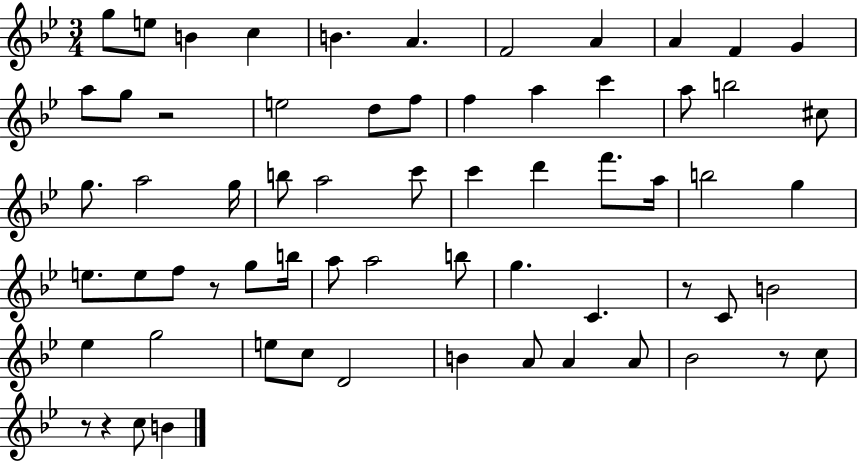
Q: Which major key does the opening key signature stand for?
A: Bb major